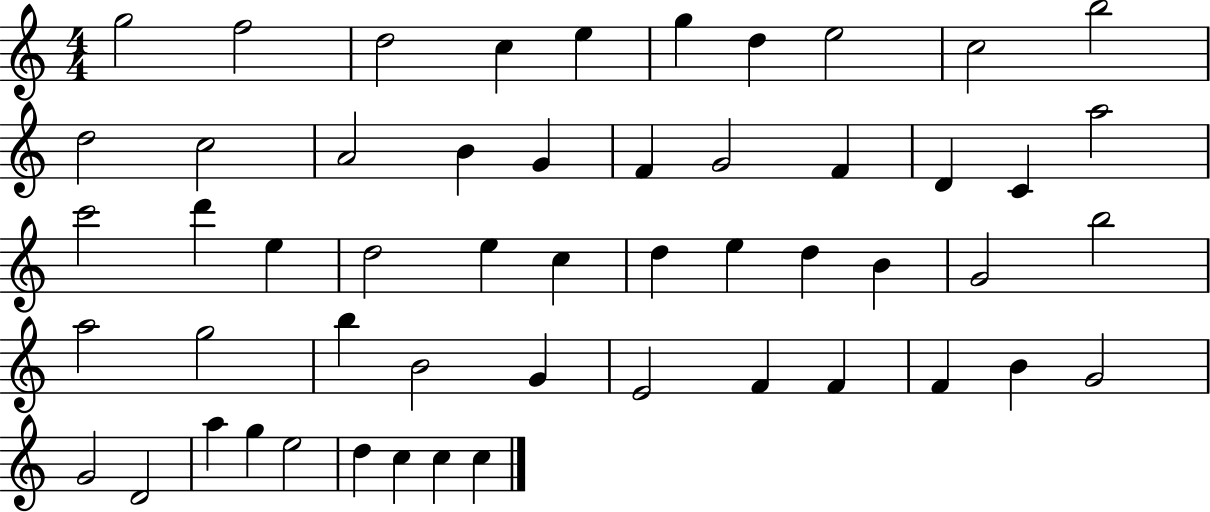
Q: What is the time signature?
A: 4/4